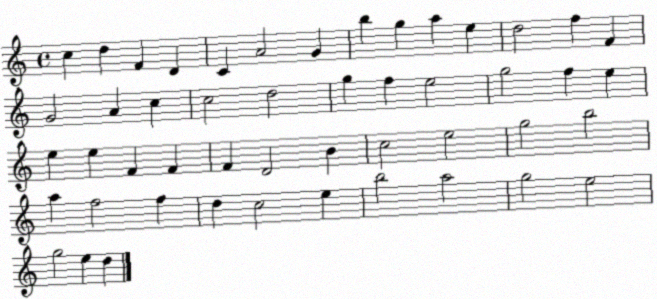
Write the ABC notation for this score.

X:1
T:
M:C
L:1/8
K:C
c2 d2 F2 D2 | C2 A4 G2 | b2 g2 a2 e2 | d4 f2 F2 |
G4 A2 c2 | c4 d4 | g2 f2 e4 | g4 f2 e2 |
e2 e2 F2 F2 | F2 D4 B2 | c4 e4 | g4 b4 |
a2 f4 f2 | d2 c4 e2 | b4 a4 | g4 e4 |
g4 e2 d2 |]